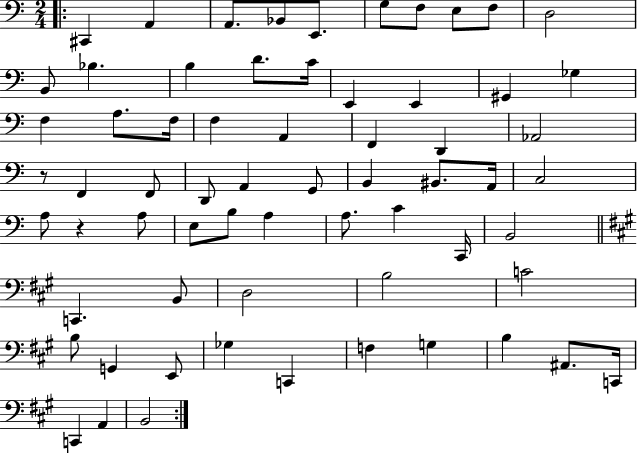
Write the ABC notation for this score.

X:1
T:
M:2/4
L:1/8
K:C clef=bass
|: ^C,,2 A,,2 | A,,3/2 _B,, E,,3/2 | G, F, E, F, | D,4 |
B,, _B,3 | B,2 D3/2 C/2 | E,,2 E,,2 | ^G,,2 _G,2 |
F,2 A,3/2 F,/2 | F,2 A,,2 | F,,2 D,,2 | _A,,4 |
z F,,2 F,, | D,, A,,2 G,, | B,,2 ^B,,3/2 A,,/2 | C,4 |
A, z2 A, | E, B, A,2 | A,3/2 C2 C,,/2 | B,,4 ||
K:A clef=bass
=C,,3 B,, | D,4 | B,4 | =C4 |
B, =G,,2 E,, | _G,2 =C,,2 | =F,2 =G,2 | B,2 ^A,,3/2 =C,,/2 |
=C,,2 A,,2 | B,,4 :|